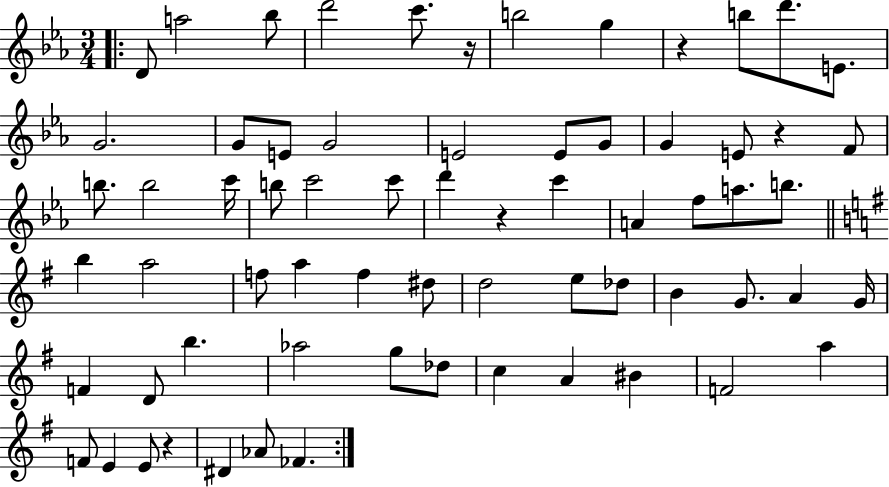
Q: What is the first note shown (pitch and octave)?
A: D4